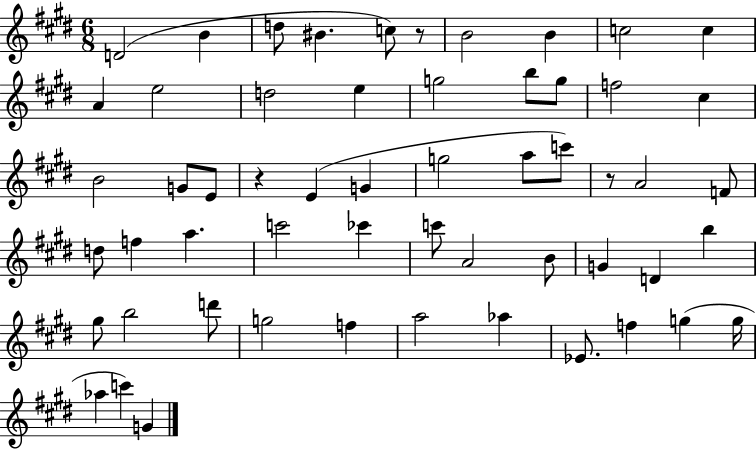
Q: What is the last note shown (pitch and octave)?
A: G4